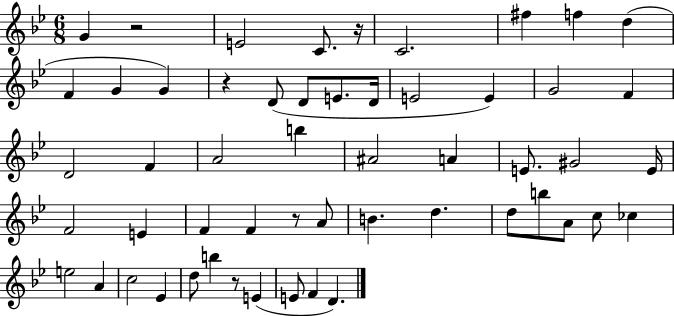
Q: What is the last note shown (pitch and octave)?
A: D4